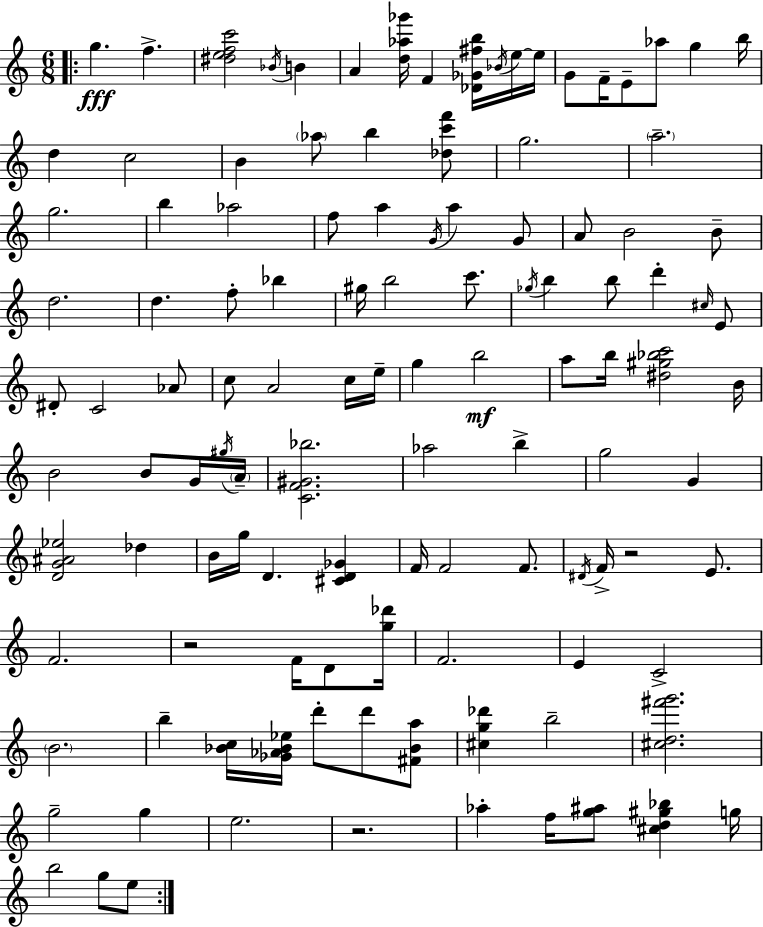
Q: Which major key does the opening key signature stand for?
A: C major